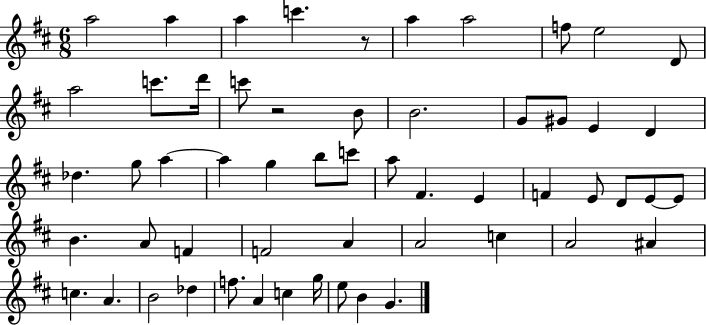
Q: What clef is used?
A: treble